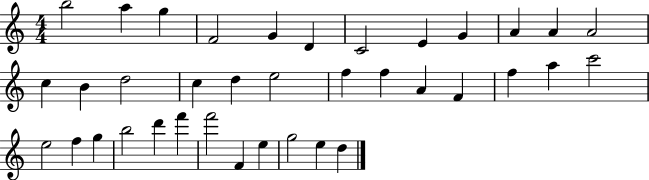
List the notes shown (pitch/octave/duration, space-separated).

B5/h A5/q G5/q F4/h G4/q D4/q C4/h E4/q G4/q A4/q A4/q A4/h C5/q B4/q D5/h C5/q D5/q E5/h F5/q F5/q A4/q F4/q F5/q A5/q C6/h E5/h F5/q G5/q B5/h D6/q F6/q F6/h F4/q E5/q G5/h E5/q D5/q